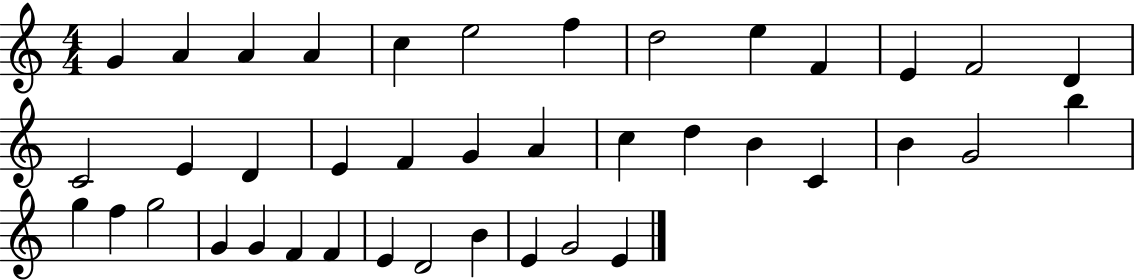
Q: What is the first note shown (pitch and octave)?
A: G4